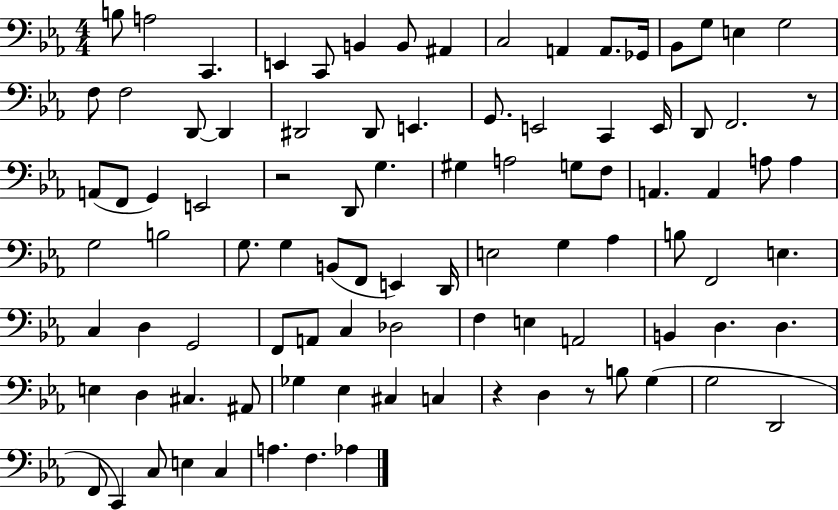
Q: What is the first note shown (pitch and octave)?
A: B3